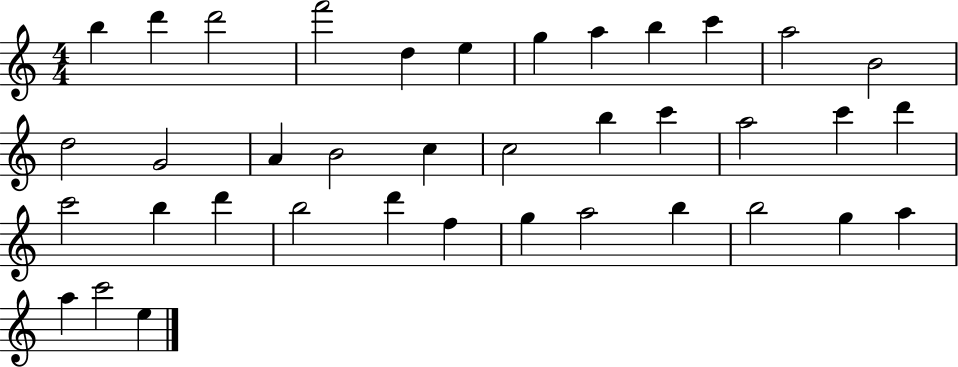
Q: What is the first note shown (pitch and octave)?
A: B5